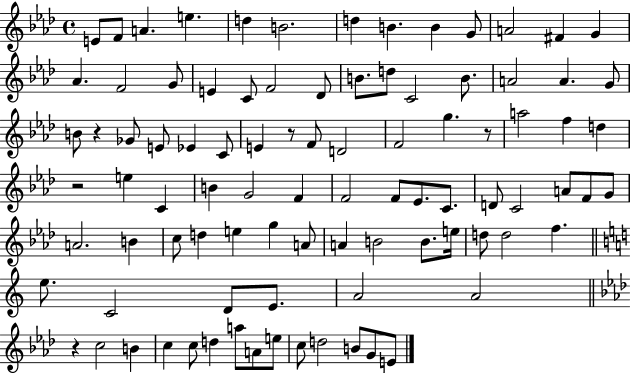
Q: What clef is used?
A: treble